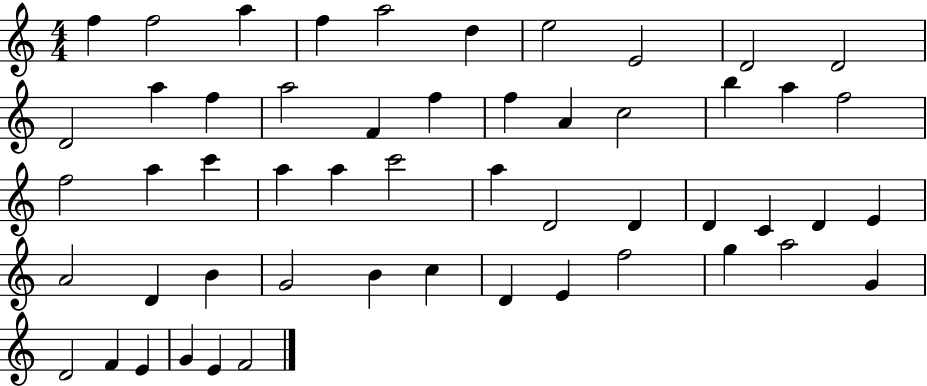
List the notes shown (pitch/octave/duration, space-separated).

F5/q F5/h A5/q F5/q A5/h D5/q E5/h E4/h D4/h D4/h D4/h A5/q F5/q A5/h F4/q F5/q F5/q A4/q C5/h B5/q A5/q F5/h F5/h A5/q C6/q A5/q A5/q C6/h A5/q D4/h D4/q D4/q C4/q D4/q E4/q A4/h D4/q B4/q G4/h B4/q C5/q D4/q E4/q F5/h G5/q A5/h G4/q D4/h F4/q E4/q G4/q E4/q F4/h